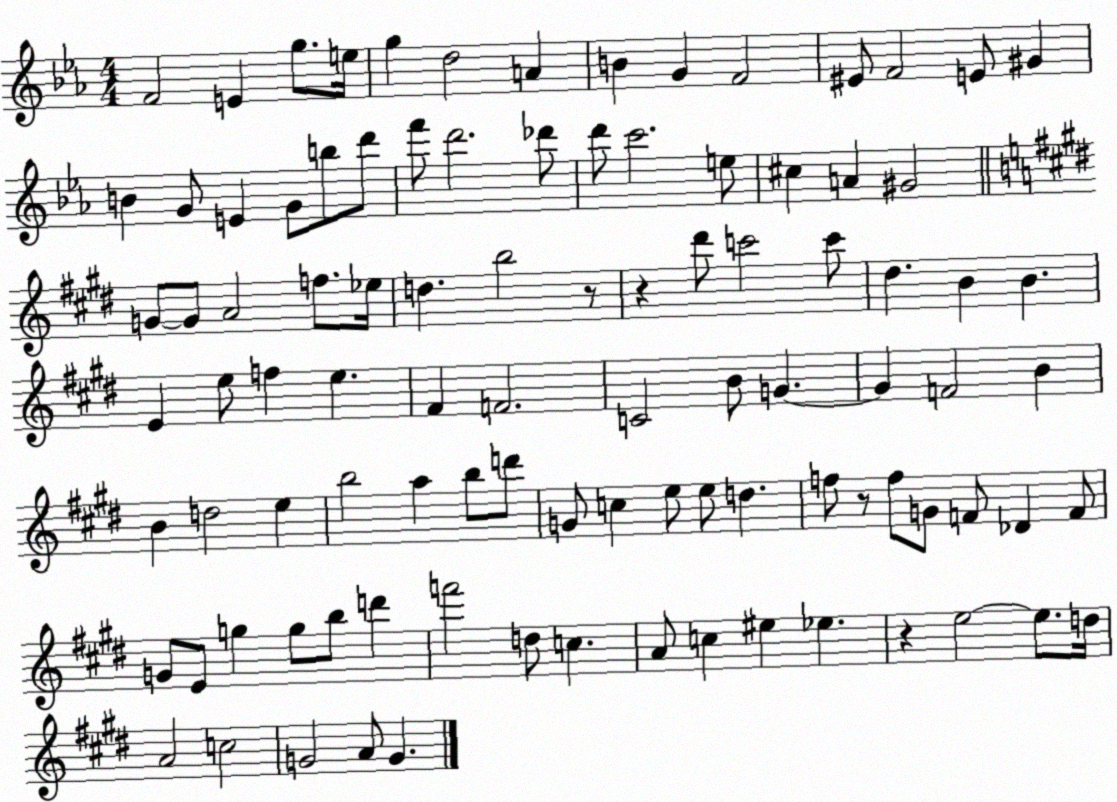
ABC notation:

X:1
T:
M:4/4
L:1/8
K:Eb
F4 =E2 g3/2 =e/2 | g2 d4 =A2 | =B2 G2 F4 | ^E F4 =E ^G2 |
=B2 G =E2 G =b d' | f' d'6 _d' | d' c'6 =e | ^c2 =A2 ^G4 ||
K:E
=G- =G A4 =f3/2 _e/2 | =d3 b4 z | z2 d' =c'4 =c' | d3 B2 B3 |
E2 e =f2 e3 | F2 =F6 | =C4 B =G3- | =G2 =F4 B2 |
B2 =d4 e2 | b4 a2 b =d' | =G =c2 e e =d3 | =f z =f =G =F _D2 =F |
=G E =g2 =g b =d'2 | =f'4 =d =c3 | A =c2 ^e2 _e3 | z2 e4- e3/2 =d/2 |
A4 =c4 | =G4 A =G3 |]